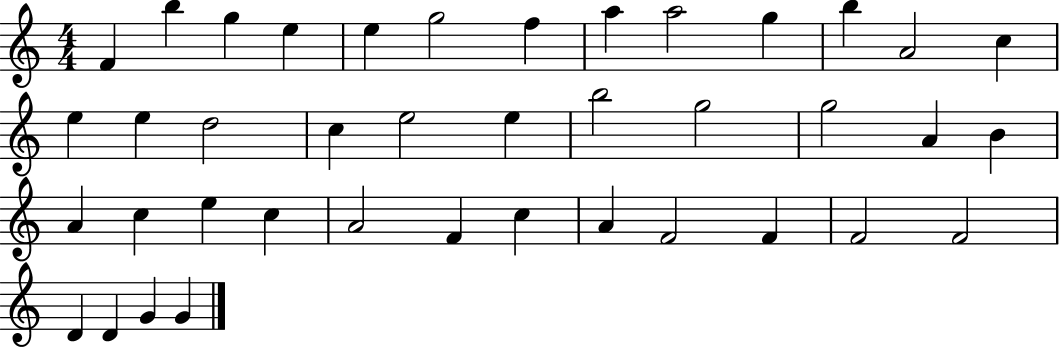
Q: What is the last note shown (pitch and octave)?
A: G4